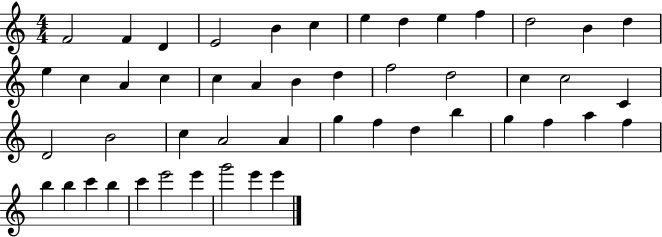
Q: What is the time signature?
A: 4/4